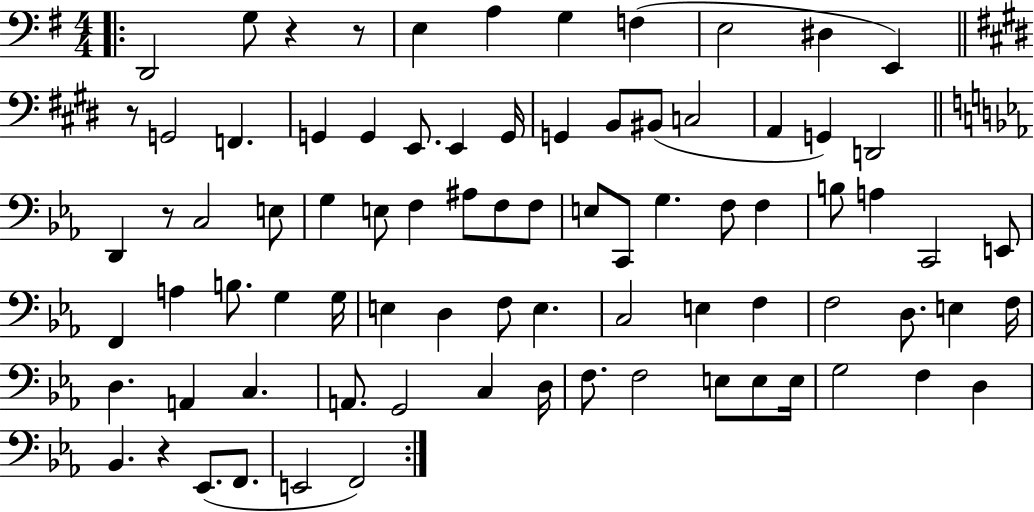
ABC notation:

X:1
T:
M:4/4
L:1/8
K:G clef=bass
|: D,,4 G, z2 z | E,2 A,2 G,2 (=F,2 | E,4 ^D,2 E,,2) ||
K:E clef=bass
z =G,,4 =F,,3 | =G,,2 =G,,2 E,,3/2 E,,2 =G,,/2 | =G,,2 B,, (^B,, =C,4 | A,,2 =G,,2) =D,,4 ||
K:Cm clef=bass
D,,2 z C,4 =E, | G,2 =E, F,2 ^A, F, F, | =E, C,, G,3 F, F,2 | =B, =A,2 C,,4 =E,, |
F,,2 =A,2 =B,3/2 G,2 G,/2 | =E,2 D,2 F, =E,3 | C,4 =E,2 F,2 | F,4 D,3/2 =E,2 F,/2 |
D,3 =A,,2 C,3 | =A,,3/2 G,,4 C,2 D,/2 | F,3/2 F,4 =E, =E, =E,/2 | G,4 F,2 D,2 |
B,,3 z2 (E,,3/2 F,,3/2 | =E,,4 F,,4) :|